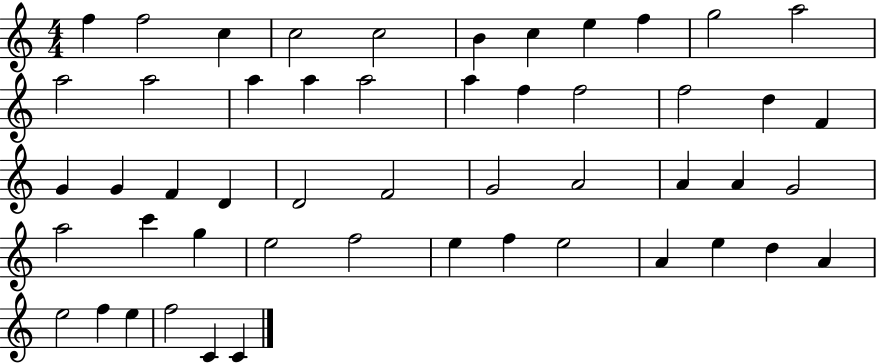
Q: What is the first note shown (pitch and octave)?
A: F5